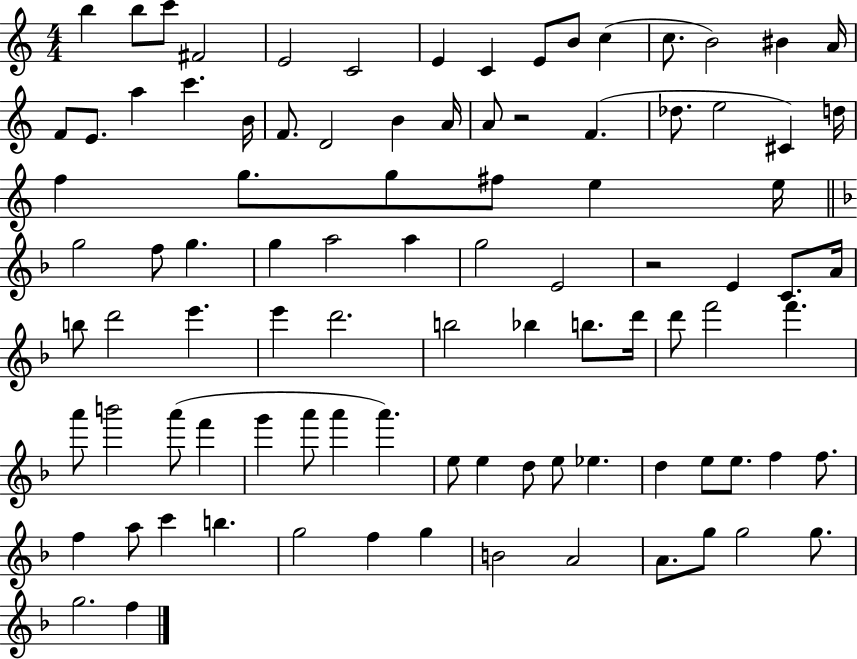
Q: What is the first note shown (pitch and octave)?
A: B5